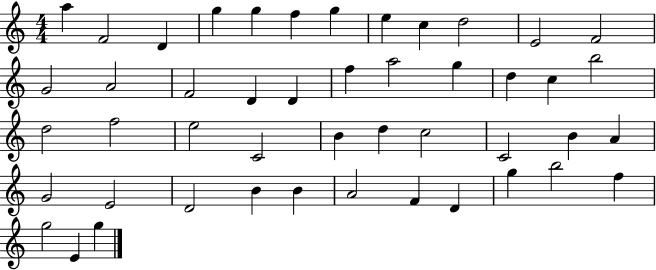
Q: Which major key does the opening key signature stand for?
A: C major